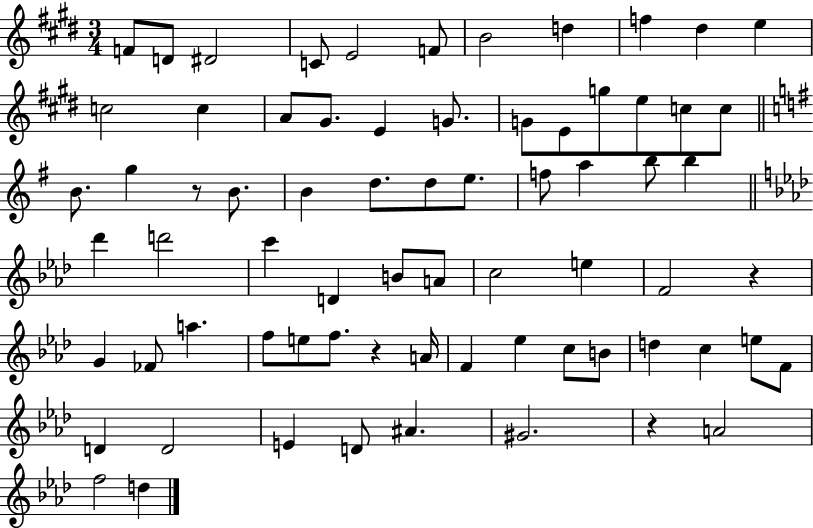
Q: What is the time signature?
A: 3/4